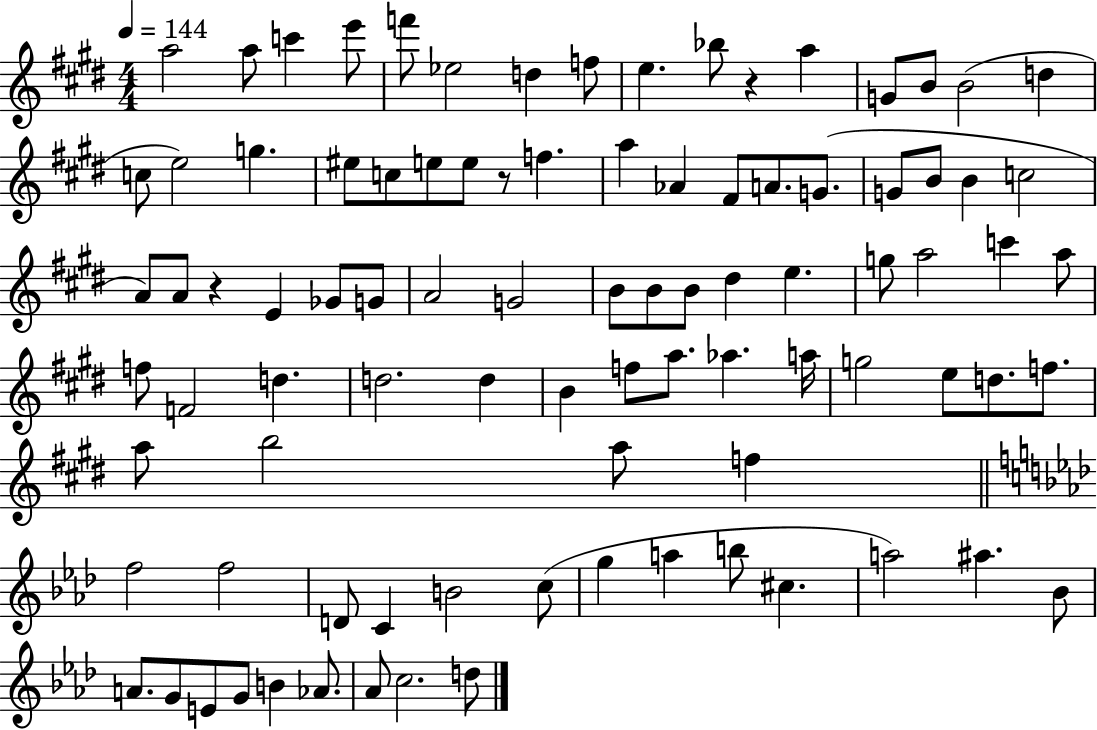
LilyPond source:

{
  \clef treble
  \numericTimeSignature
  \time 4/4
  \key e \major
  \tempo 4 = 144
  a''2 a''8 c'''4 e'''8 | f'''8 ees''2 d''4 f''8 | e''4. bes''8 r4 a''4 | g'8 b'8 b'2( d''4 | \break c''8 e''2) g''4. | eis''8 c''8 e''8 e''8 r8 f''4. | a''4 aes'4 fis'8 a'8. g'8.( | g'8 b'8 b'4 c''2 | \break a'8) a'8 r4 e'4 ges'8 g'8 | a'2 g'2 | b'8 b'8 b'8 dis''4 e''4. | g''8 a''2 c'''4 a''8 | \break f''8 f'2 d''4. | d''2. d''4 | b'4 f''8 a''8. aes''4. a''16 | g''2 e''8 d''8. f''8. | \break a''8 b''2 a''8 f''4 | \bar "||" \break \key f \minor f''2 f''2 | d'8 c'4 b'2 c''8( | g''4 a''4 b''8 cis''4. | a''2) ais''4. bes'8 | \break a'8. g'8 e'8 g'8 b'4 aes'8. | aes'8 c''2. d''8 | \bar "|."
}